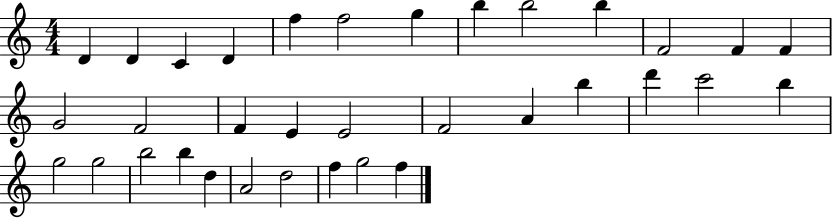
X:1
T:
M:4/4
L:1/8
K:C
D2 D2 C2 D2 | f2 f4 g2 | b2 b4 b2 | F4 F2 F2 |
G4 F4 | F2 E2 E4 | F4 A2 b2 | d'2 c'4 b2 |
g4 g4 | b4 b2 d2 | A4 d4 | f2 g4 f2 |]